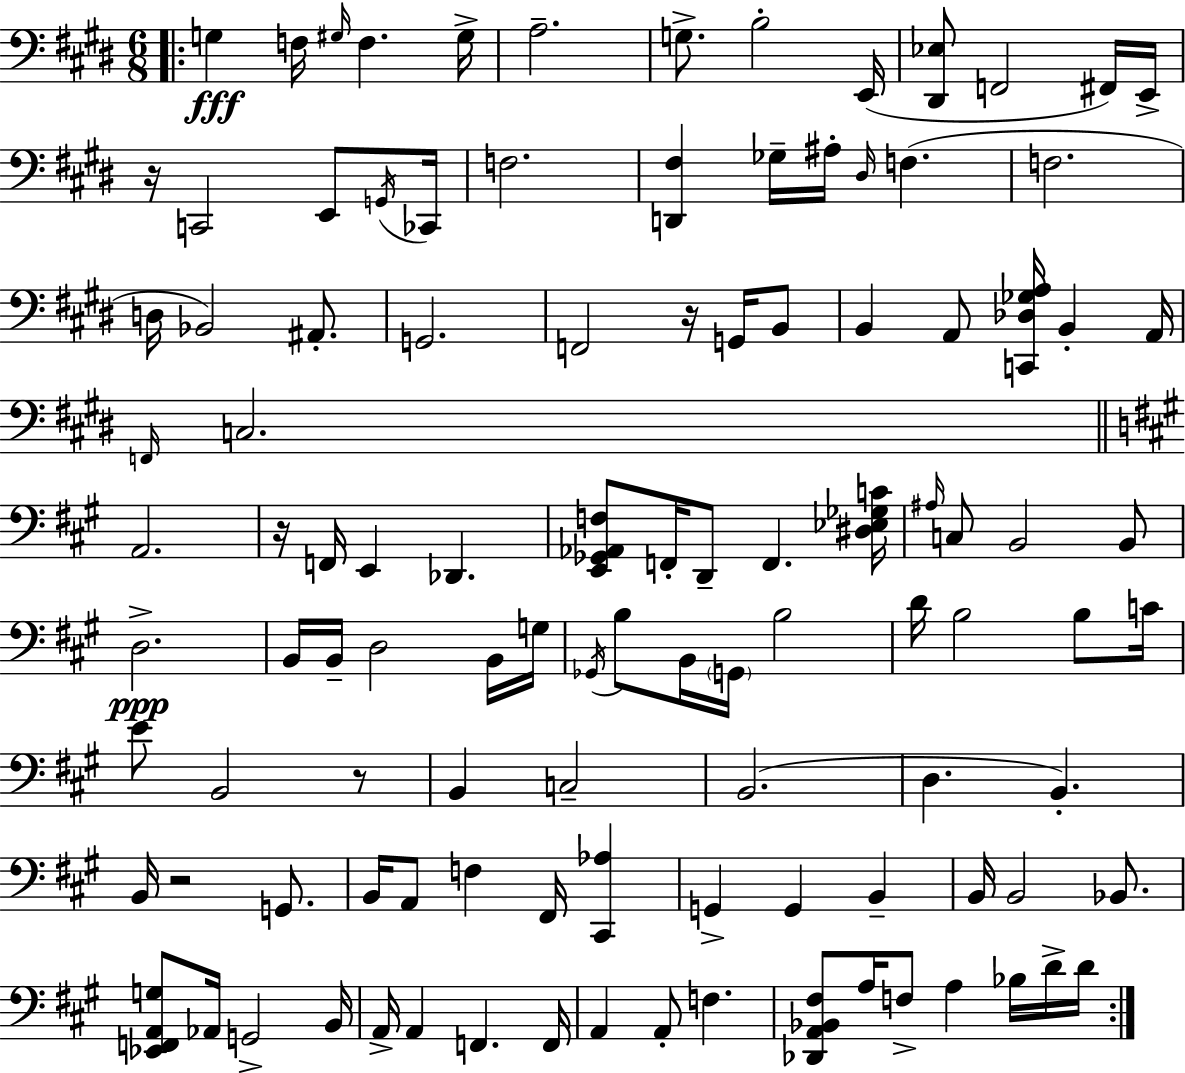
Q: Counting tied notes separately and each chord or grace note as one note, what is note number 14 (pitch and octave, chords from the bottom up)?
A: C2